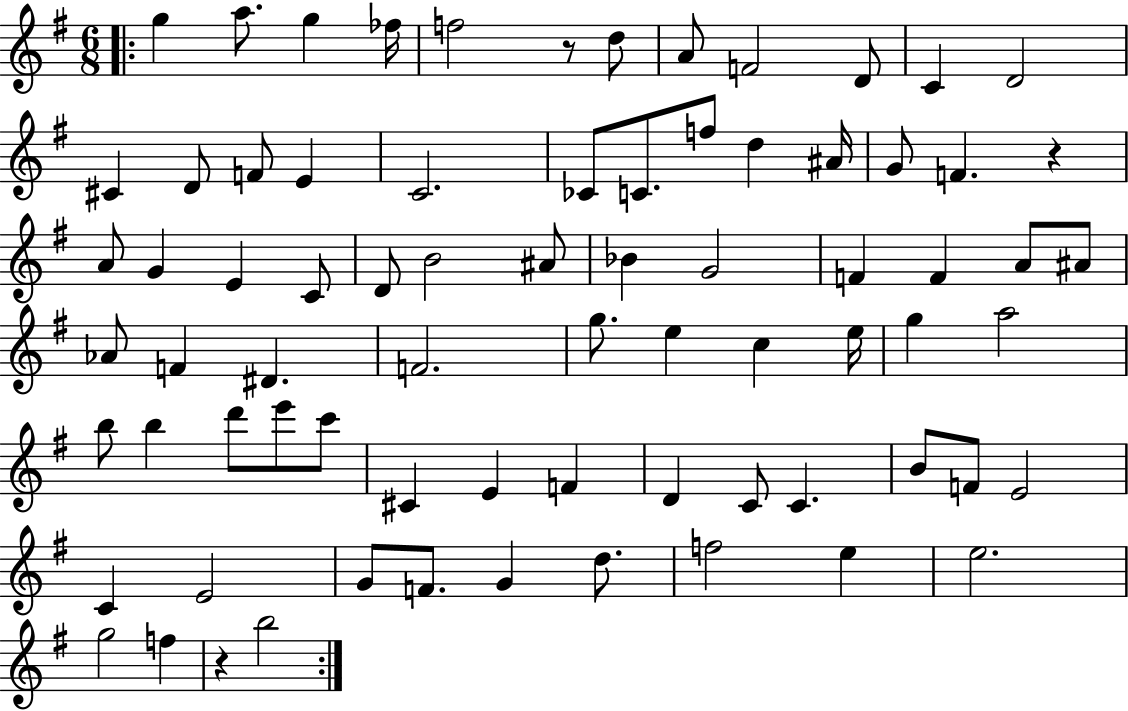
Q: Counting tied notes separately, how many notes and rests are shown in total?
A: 75